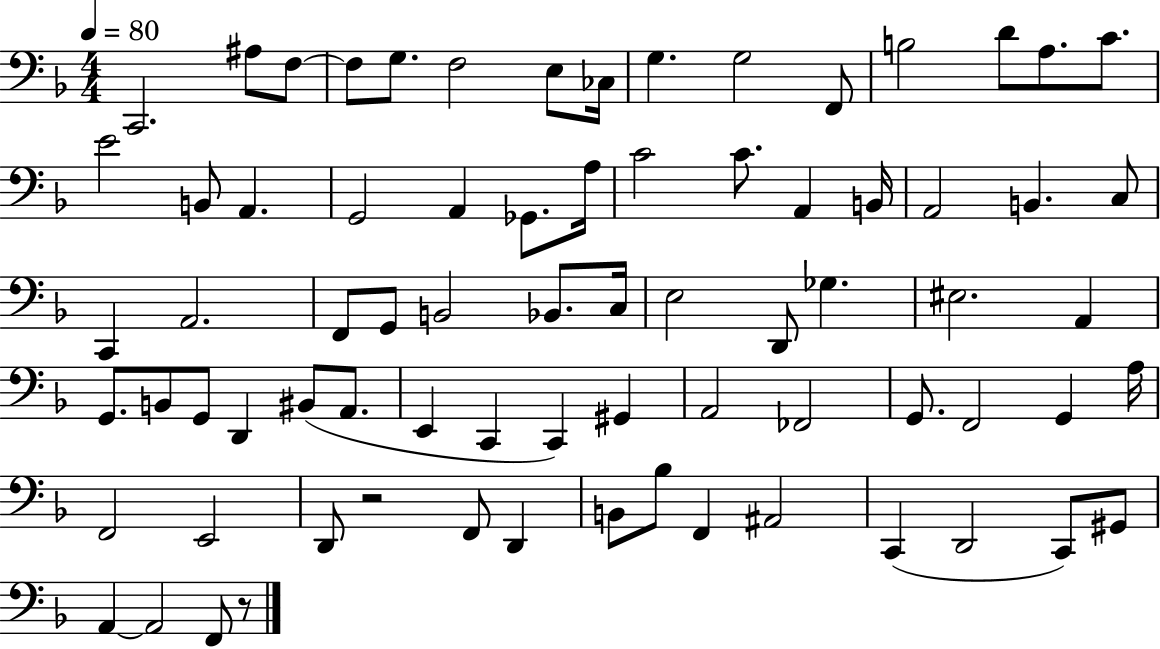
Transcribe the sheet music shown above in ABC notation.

X:1
T:
M:4/4
L:1/8
Q:1/4=80
K:F clef=bass
C,,6 ^A, F,- | F, G,3/2 F,4 E, _C,/2 | G,3 G,4 F,, | =B,4 D A,3/2 C3/2 |
E4 =B,, A,,3 | G,,4 A,,2 _G,,3/2 A,/2 | C4 C3/2 A,,2 =B,,/2 | A,,4 =B,,3 C, |
C,,2 A,,6 | F,, G,, =B,,4 _B,,3/2 C,/2 | E,4 D,, _G,3 | ^E,6 A,,2 |
G,,3/2 =B,, G,, D,,2 (^B,, A,,3/2 | E,,2 C,,2 C,,2) ^G,,2 | A,,4 _F,,4 | G,,3/2 F,,4 G,,2 A,/2 |
F,,4 E,,4 | D,, z4 F,, D,,2 | =B,, _B, F,,2 ^A,,4 | (C,,2 D,,4 C,,) ^G,, |
A,,2- A,,4 F,, z |]